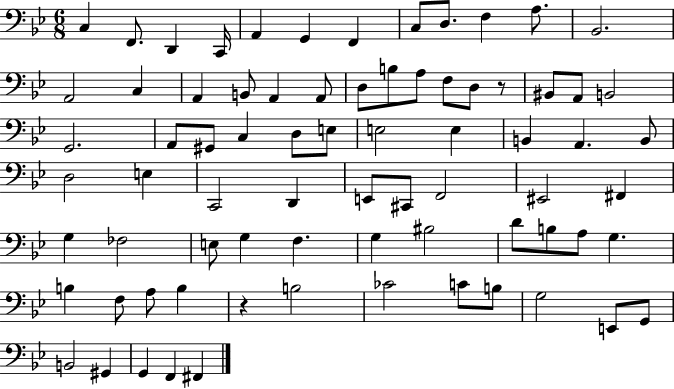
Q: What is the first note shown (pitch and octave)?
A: C3